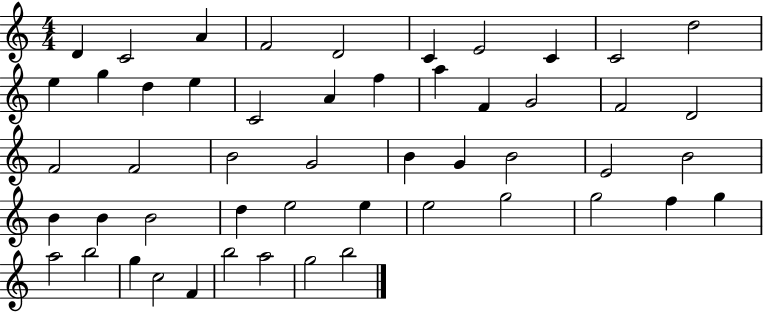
{
  \clef treble
  \numericTimeSignature
  \time 4/4
  \key c \major
  d'4 c'2 a'4 | f'2 d'2 | c'4 e'2 c'4 | c'2 d''2 | \break e''4 g''4 d''4 e''4 | c'2 a'4 f''4 | a''4 f'4 g'2 | f'2 d'2 | \break f'2 f'2 | b'2 g'2 | b'4 g'4 b'2 | e'2 b'2 | \break b'4 b'4 b'2 | d''4 e''2 e''4 | e''2 g''2 | g''2 f''4 g''4 | \break a''2 b''2 | g''4 c''2 f'4 | b''2 a''2 | g''2 b''2 | \break \bar "|."
}